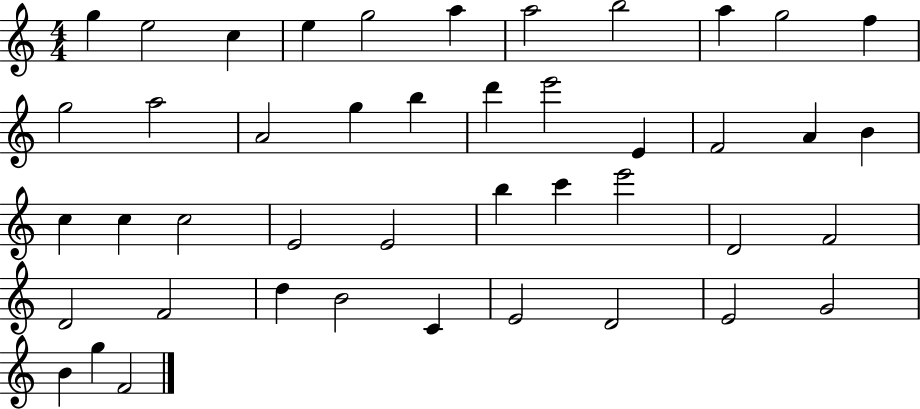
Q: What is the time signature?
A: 4/4